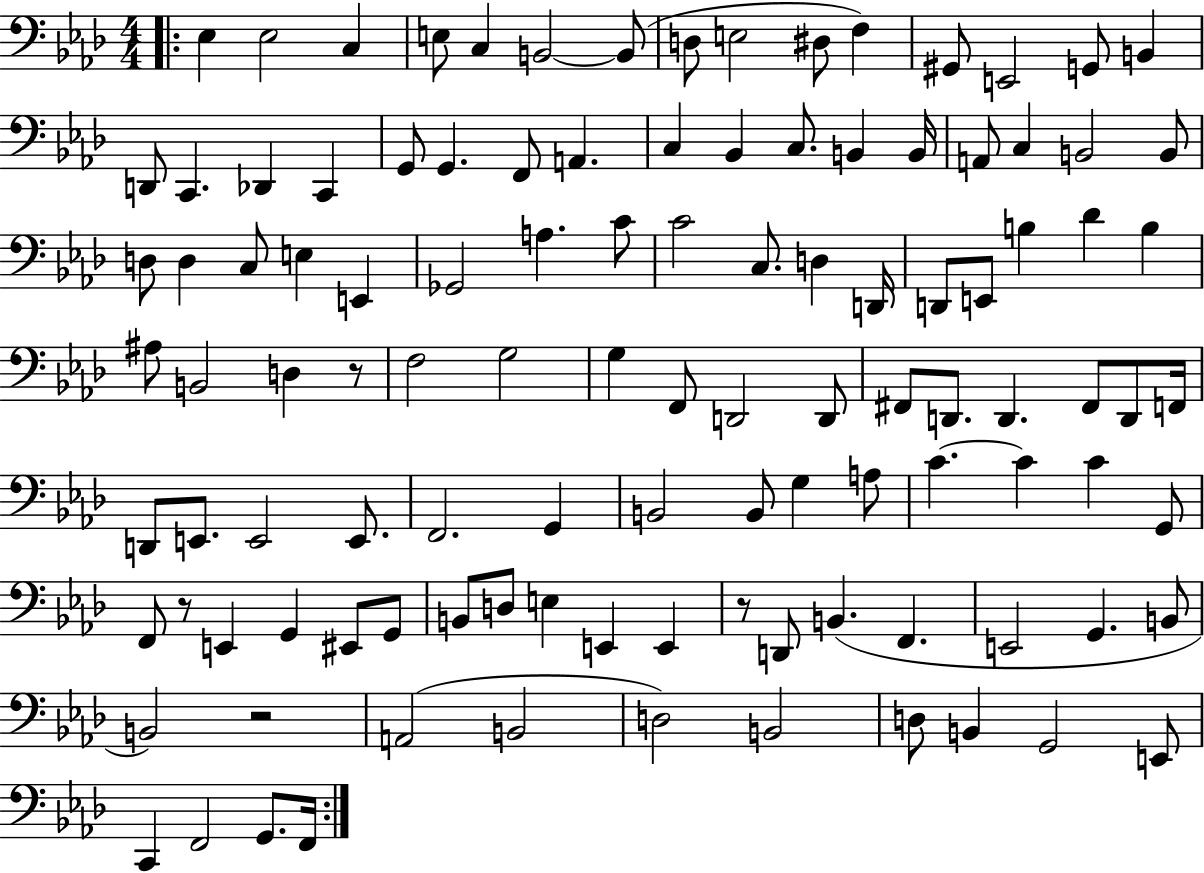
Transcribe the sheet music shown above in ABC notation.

X:1
T:
M:4/4
L:1/8
K:Ab clef=bass
|: E,2 E,4 C,2 | =E, C,2 =B,,4- (=B,, | =D, =E,4 ^D, F,2) | ^G,, =E,,4 =G,, =B,,2 |
=D,, C,,3 _D,,2 C,,2 | G,, G,,3 F,, =A,,3 | C,2 B,,2 C,3/2 =B,,2 =B,,/2 | =A,, C,2 =B,,4 =B,, |
=D, =D,2 C, =E,2 =E,,2 | _G,,4 =A,3 C | C4 C,3/2 =D,2 =D,,/2 | =D,, =E,, =B,2 _D2 =B,2 |
^A, =B,,4 =D,2 z | F,4 G,4 | G,2 F,, =D,,4 =D,, | ^F,, =D,,3/2 =D,,3 ^F,, =D,, =F,,/2 |
=D,, =E,,3/2 =E,,4 =E,,3/2 | F,,6 G,,2 | =B,,4 =B,, G,2 =A, | C3- C2 C2 G,, |
F,, z =E,,2 G,,2 ^E,, G,, | =B,, =D, =E,2 =E,,2 =E,,2 | z =D,, (=B,,3 F,,3 | =E,,4 G,,3 =B,, |
=B,,4) z4 | (=A,,4 =B,,4 | =D,4) =B,,4 | =D, =B,,2 G,,4 =E,, |
C,,2 F,,4 G,,3/2 F,,/2 :|